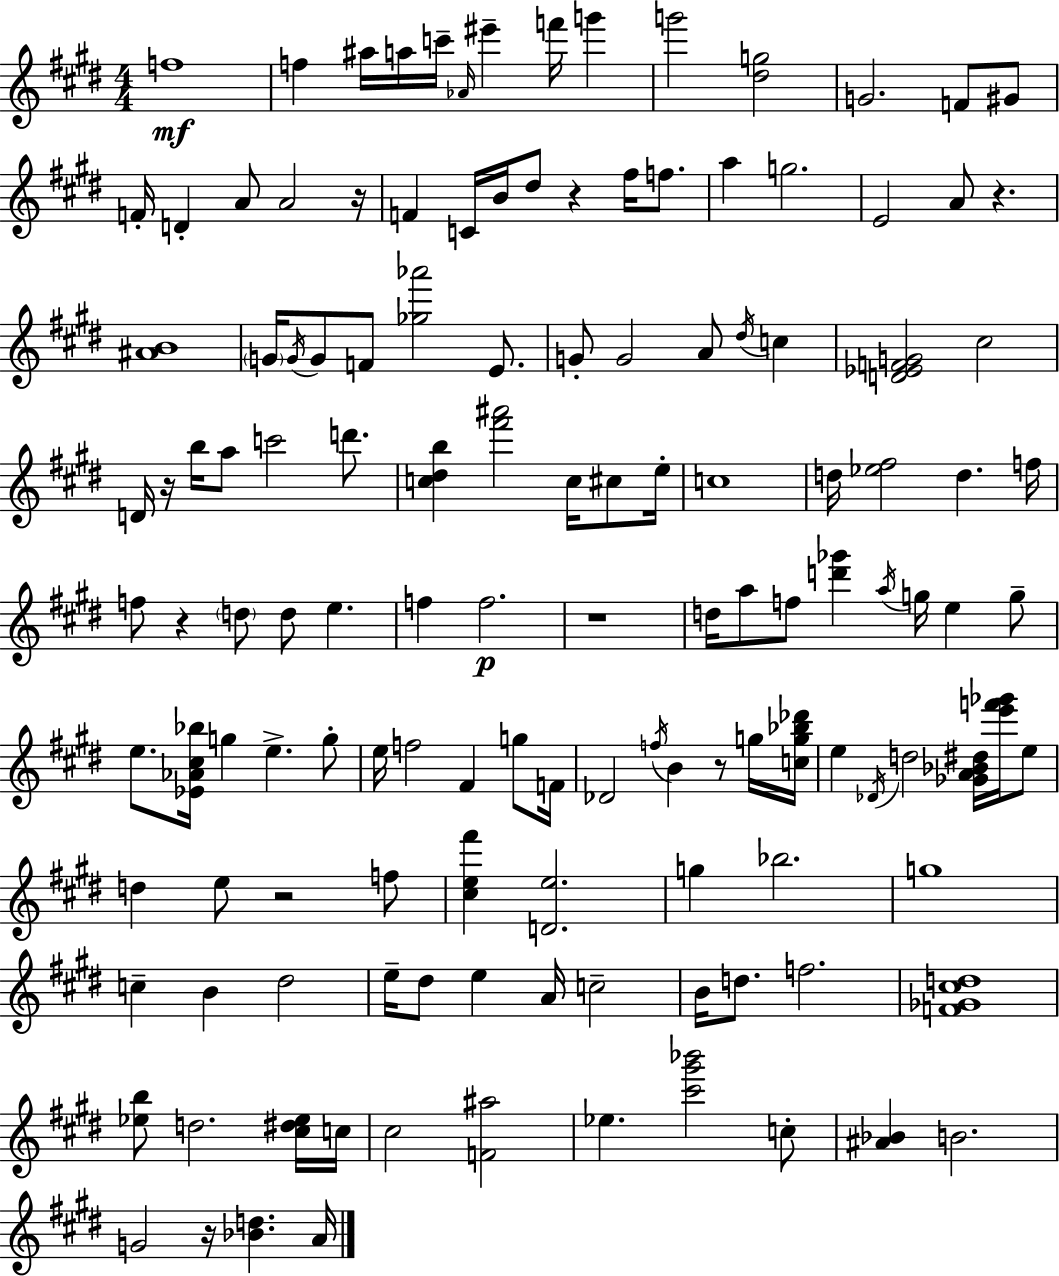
X:1
T:
M:4/4
L:1/8
K:E
!mf!=f8 | =f2 ^a/2 =a/2 !tenuto!=c'/2 {_A/2} !tenuto!^e'2 =f'/2 =g'2 | =g'4 [d=g]4 | =G6 =F ^G |
.=F/2 .=D2 A A4 z/2 | =F2 =C/2 B/2 d z2 ^f/2 =f3/2 | a2 =g6 | E4 A z3 |
[^AB]8 | =G/2 {/=G/2} =G =F [_g_a']4 E3/2 | .=G =G4 A {/d/2} =c2 | [=D_E=F=G]4 c4 |
=D/2 z/2 b/2 a =c'4 =d'3/2 | [=cdb]2 [f'^a']4 =c/2 ^c .e/2 | =c8 | =d/2 [_ef]4 =d3 =f/2 |
=f z2 =d =d e3 | =f2 !p!=f6 | z8 | =d/2 a =f [=d'_g']2 {/a/2} =g/2 e2 !tenuto!=g |
e3/2 [_E_Ac_b]/2 =g2 !accent!=e3 .=g | e/2 =f4 ^F2 =g =F/2 | _D4 {/=f/2} B2 z =g/2 [=c=g_b_d']/2 | e2 {/_D/2} =d4 [_GA_B^d]/2 [e'=f'_g']/2 e |
=d2 e z4 =f | [cef']2 [=De]6 | =g2 _b6 | =g8 |
!tenuto!=c2 B2 d4 | !tenuto!e/2 d e2 A/2 !tenuto!=c4 | B/2 =d3/2 =f6 | [=F_Gc=d]8 |
[_eb] =d6 [c^d_e]/2 =c/2 | c4 [=F^a]4 | _e3 [c'g'_b']4 .=c | [^A_B]2 =B6 |
=G4 z/2 [_B=d]3 A/2 |]